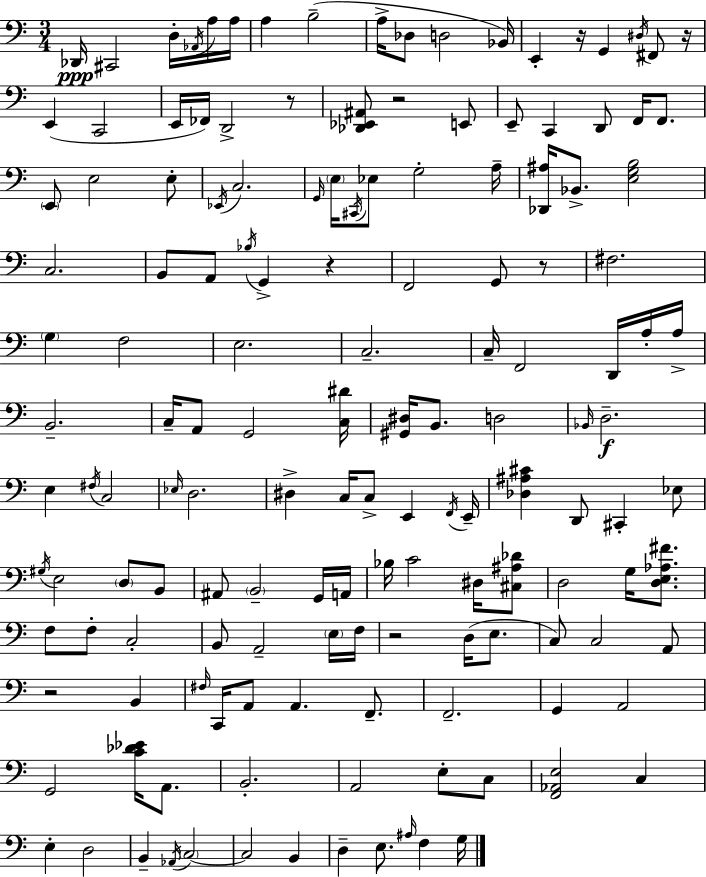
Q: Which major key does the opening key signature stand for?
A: C major